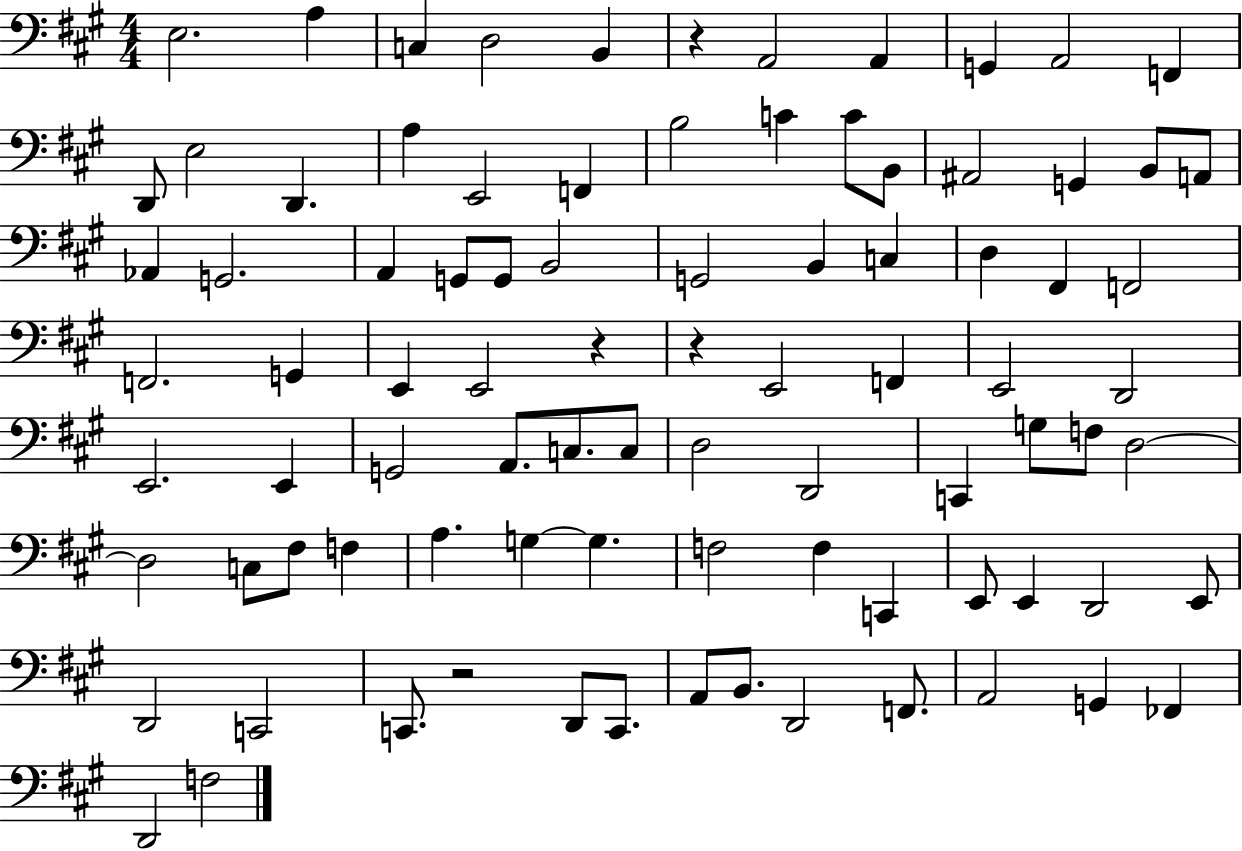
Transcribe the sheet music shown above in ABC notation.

X:1
T:
M:4/4
L:1/8
K:A clef=bass
E,6 A,2 | =C,2 D,4 B,,2 | z2 A,,4 A,,2 | =G,,2 A,,4 =F,,2 |
D,, E,4 D,,3 | A,2 E,,4 =F,,2 | B,4 =C2 =C B,, | ^A,,4 =G,,2 B,, =A,, |
_A,,2 =G,,6 | A,,2 =G,, =G,, B,,4 | =G,,4 B,,2 =C,2 | D,2 F,,2 =F,,4 |
=F,,6 =G,,2 | E,,2 E,,4 z2 | z2 E,,4 =F,,2 | E,,4 D,,4 |
E,,6 E,,2 | =G,,4 A,,3/2 =C,3/2 =C, | D,4 D,,4 | =C,,2 =G, =F, D,4- |
D,4 =C, F, =F,2 | A,3 =G,2- =G,3 | =F,4 =F,2 =C,,2 | E,, E,,2 D,,4 E,, |
D,,4 =C,,4 | =C,,3/2 z4 D,, =C,,3/2 | A,, B,,3/2 D,,4 =F,,3/2 | A,,4 =G,,2 _F,,2 |
D,,4 =F,4 |]